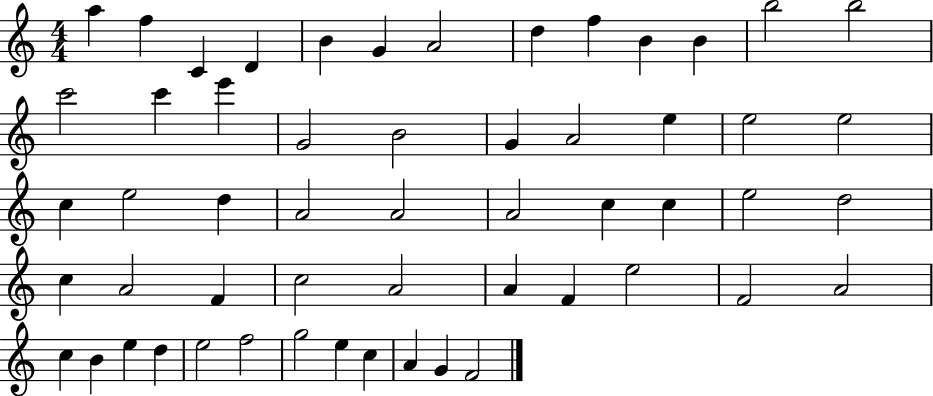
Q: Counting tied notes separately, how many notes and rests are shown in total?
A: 55